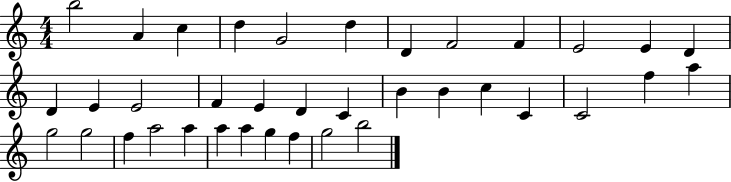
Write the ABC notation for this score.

X:1
T:
M:4/4
L:1/8
K:C
b4 A2 c2 | d2 G4 d2 | D2 F4 F2 | E4 E2 D2 |
D2 E2 E4 | F2 E2 D2 C2 | B2 B2 c2 C2 | C4 f2 a2 |
g4 g4 | f2 a4 a2 | a2 a2 g2 f2 | g4 b4 |]